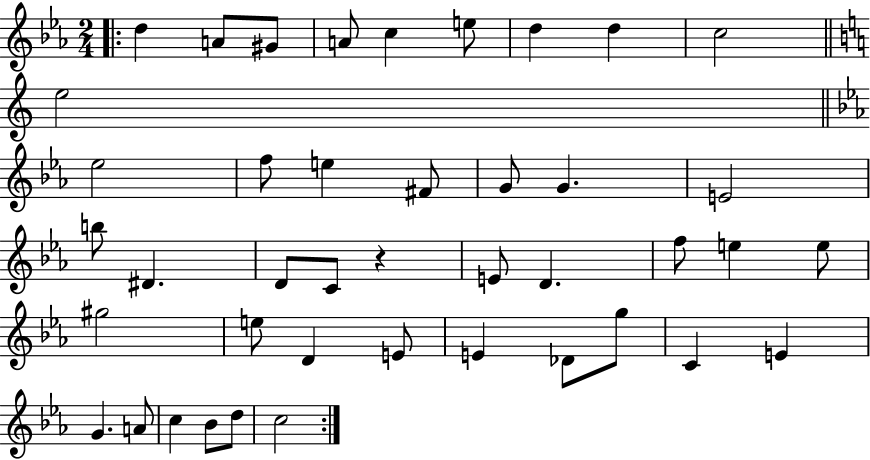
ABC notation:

X:1
T:
M:2/4
L:1/8
K:Eb
|: d2 =A ^G | =A c2 =e | d2 d2 | c4 ||
K:Am
e4 ||
K:Cm
e4 | f =e2 ^F | G G3 | =E4 |
=b ^D3 | D C z2 | =E D3 | f =e2 =e |
^g4 | =e D2 =E | =E2 _D g | C2 =E2 |
G3 =A | c2 B d | c4 :|